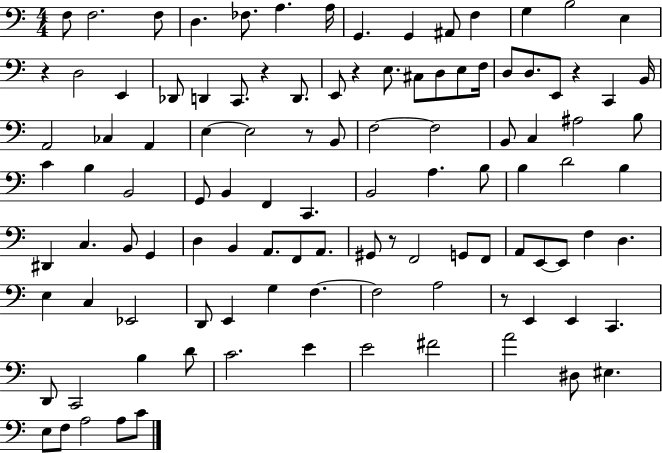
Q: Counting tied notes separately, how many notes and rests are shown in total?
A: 109